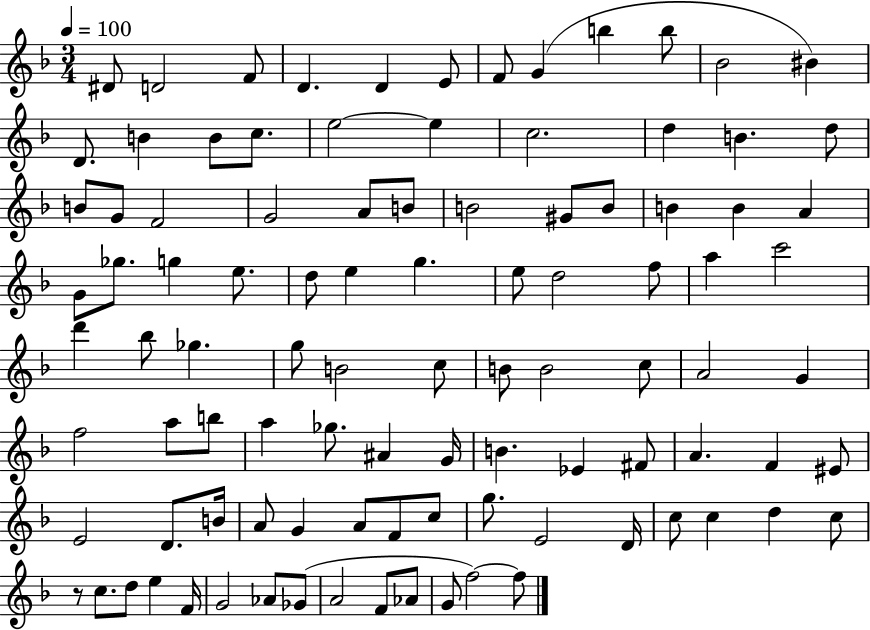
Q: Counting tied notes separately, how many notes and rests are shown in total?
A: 99